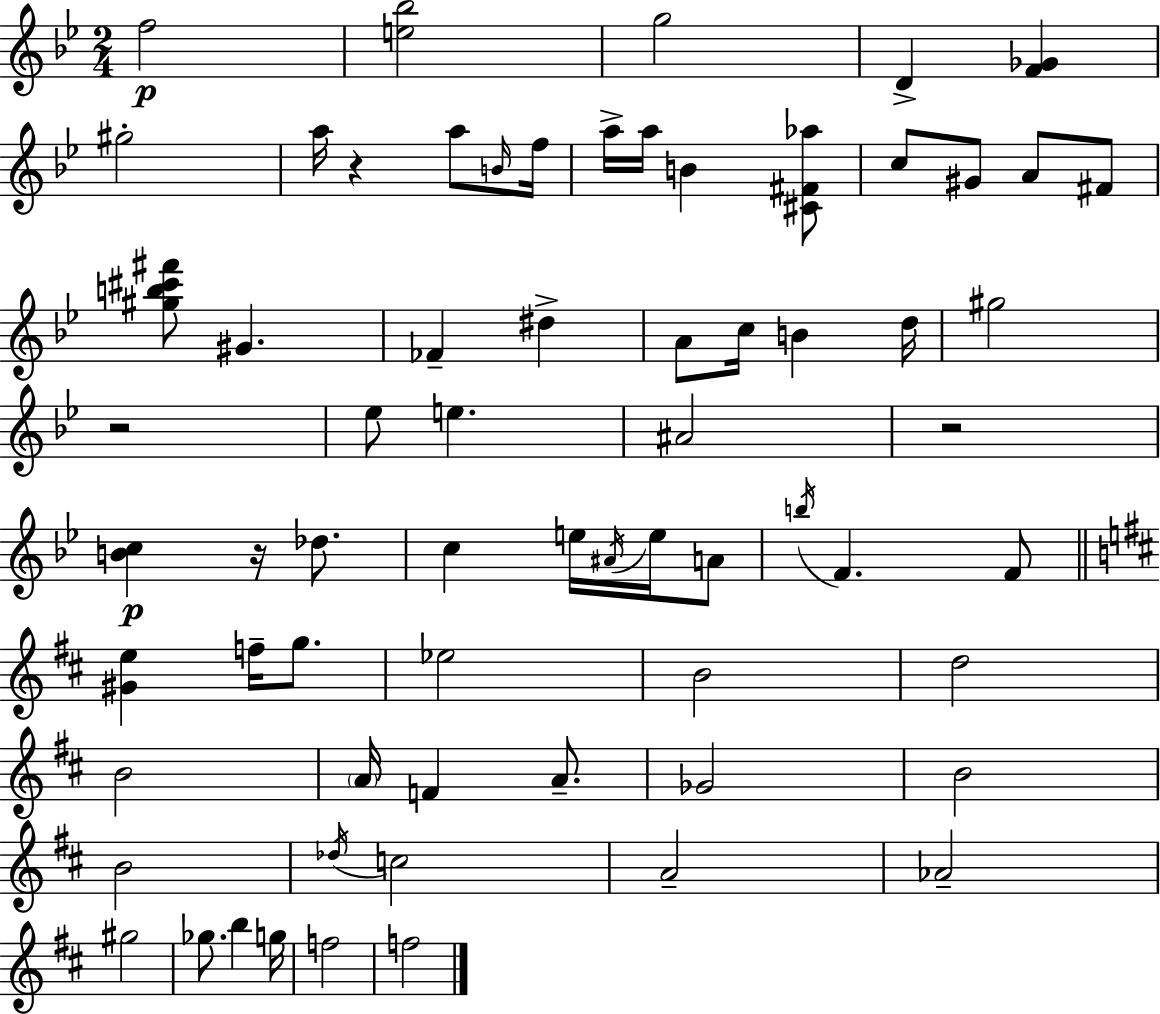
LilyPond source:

{
  \clef treble
  \numericTimeSignature
  \time 2/4
  \key g \minor
  f''2\p | <e'' bes''>2 | g''2 | d'4-> <f' ges'>4 | \break gis''2-. | a''16 r4 a''8 \grace { b'16 } f''16 | a''16-> a''16 b'4 <cis' fis' aes''>8 | c''8 gis'8 a'8 fis'8 | \break <gis'' b'' cis''' fis'''>8 gis'4. | fes'4-- dis''4-> | a'8 c''16 b'4 d''16 | gis''2 | \break r2 | ees''8 e''4. | ais'2 | r2 | \break <b' c''>4\p r16 des''8. | c''4 e''16 \acciaccatura { ais'16 } e''16 a'8 | \acciaccatura { b''16 } f'4. f'8 | \bar "||" \break \key d \major <gis' e''>4 f''16-- g''8. | ees''2 | b'2 | d''2 | \break b'2 | \parenthesize a'16 f'4 a'8.-- | ges'2 | b'2 | \break b'2 | \acciaccatura { des''16 } c''2 | a'2-- | aes'2-- | \break gis''2 | ges''8. b''4 g''16 | f''2 | f''2 | \break \bar "|."
}